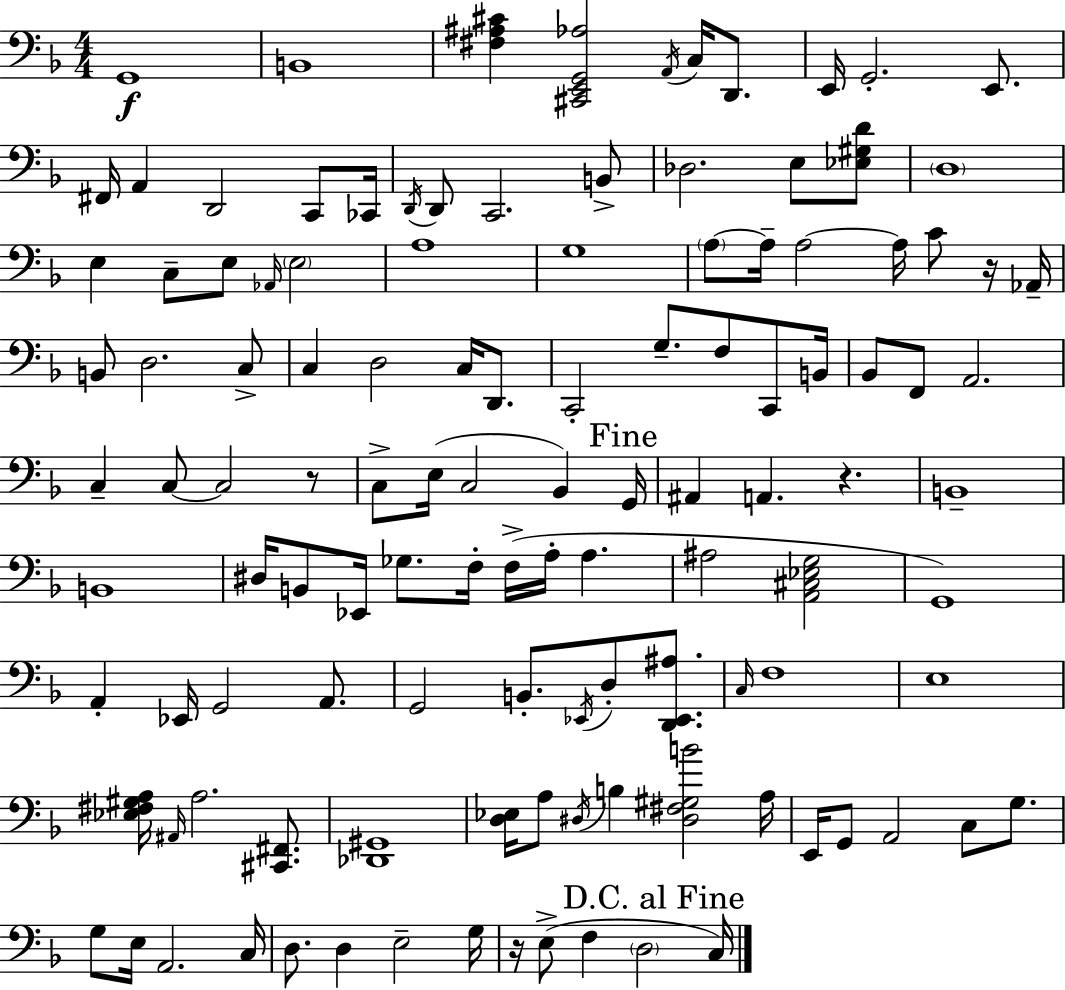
G2/w B2/w [F#3,A#3,C#4]/q [C#2,E2,G2,Ab3]/h {A2/s} C3/s D2/e. E2/s G2/h. E2/e. F#2/s A2/q D2/h C2/e Cb2/s {D2/s} D2/e C2/h. B2/e Db3/h. E3/e [Eb3,G#3,D4]/e D3/w E3/q C3/e E3/e {Ab2/s} E3/h A3/w G3/w A3/e A3/s A3/h A3/s C4/e R/s Ab2/s B2/e D3/h. C3/e C3/q D3/h C3/s D2/e. C2/h G3/e. F3/e C2/e B2/s Bb2/e F2/e A2/h. C3/q C3/e C3/h R/e C3/e E3/s C3/h Bb2/q G2/s A#2/q A2/q. R/q. B2/w B2/w D#3/s B2/e Eb2/s Gb3/e. F3/s F3/s A3/s A3/q. A#3/h [A2,C#3,Eb3,G3]/h G2/w A2/q Eb2/s G2/h A2/e. G2/h B2/e. {Eb2/s} D3/e [D2,Eb2,A#3]/e. {C3/s} F3/w E3/w [Eb3,F#3,G#3,A3]/s {A#2/s} A3/h. [C#2,F#2]/e. [Db2,G#2]/w [D3,Eb3]/s A3/e {D#3/s} B3/q [D#3,F#3,G#3,B4]/h A3/s E2/s G2/e A2/h C3/e G3/e. G3/e E3/s A2/h. C3/s D3/e. D3/q E3/h G3/s R/s E3/e F3/q D3/h C3/s